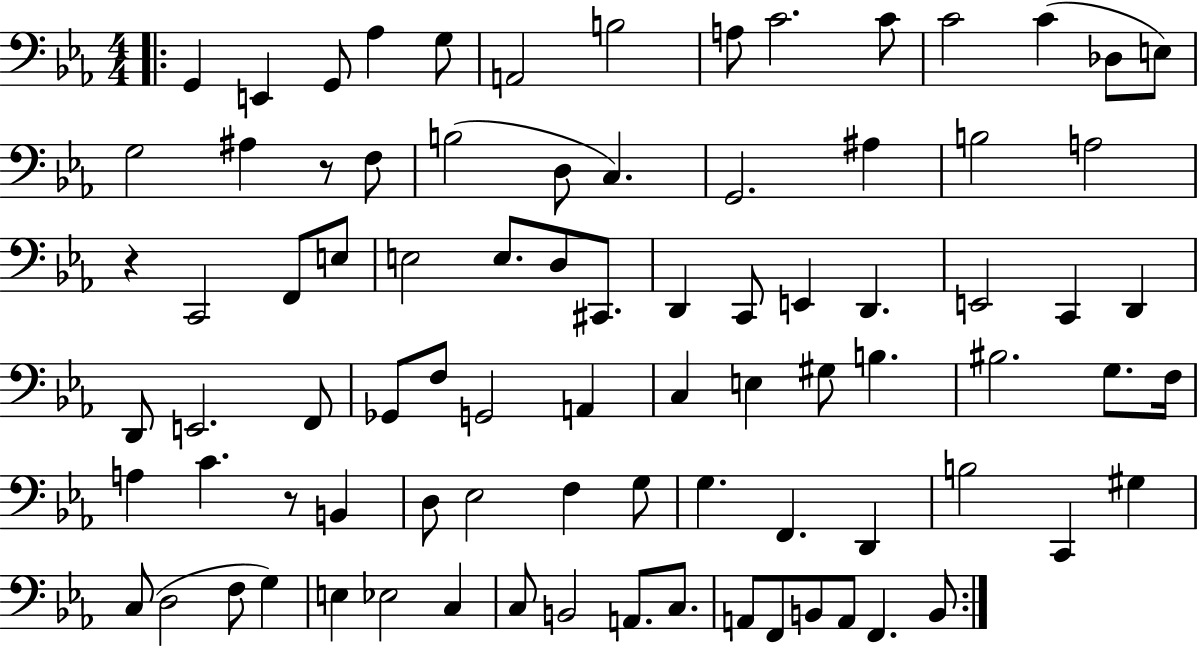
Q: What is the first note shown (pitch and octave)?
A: G2